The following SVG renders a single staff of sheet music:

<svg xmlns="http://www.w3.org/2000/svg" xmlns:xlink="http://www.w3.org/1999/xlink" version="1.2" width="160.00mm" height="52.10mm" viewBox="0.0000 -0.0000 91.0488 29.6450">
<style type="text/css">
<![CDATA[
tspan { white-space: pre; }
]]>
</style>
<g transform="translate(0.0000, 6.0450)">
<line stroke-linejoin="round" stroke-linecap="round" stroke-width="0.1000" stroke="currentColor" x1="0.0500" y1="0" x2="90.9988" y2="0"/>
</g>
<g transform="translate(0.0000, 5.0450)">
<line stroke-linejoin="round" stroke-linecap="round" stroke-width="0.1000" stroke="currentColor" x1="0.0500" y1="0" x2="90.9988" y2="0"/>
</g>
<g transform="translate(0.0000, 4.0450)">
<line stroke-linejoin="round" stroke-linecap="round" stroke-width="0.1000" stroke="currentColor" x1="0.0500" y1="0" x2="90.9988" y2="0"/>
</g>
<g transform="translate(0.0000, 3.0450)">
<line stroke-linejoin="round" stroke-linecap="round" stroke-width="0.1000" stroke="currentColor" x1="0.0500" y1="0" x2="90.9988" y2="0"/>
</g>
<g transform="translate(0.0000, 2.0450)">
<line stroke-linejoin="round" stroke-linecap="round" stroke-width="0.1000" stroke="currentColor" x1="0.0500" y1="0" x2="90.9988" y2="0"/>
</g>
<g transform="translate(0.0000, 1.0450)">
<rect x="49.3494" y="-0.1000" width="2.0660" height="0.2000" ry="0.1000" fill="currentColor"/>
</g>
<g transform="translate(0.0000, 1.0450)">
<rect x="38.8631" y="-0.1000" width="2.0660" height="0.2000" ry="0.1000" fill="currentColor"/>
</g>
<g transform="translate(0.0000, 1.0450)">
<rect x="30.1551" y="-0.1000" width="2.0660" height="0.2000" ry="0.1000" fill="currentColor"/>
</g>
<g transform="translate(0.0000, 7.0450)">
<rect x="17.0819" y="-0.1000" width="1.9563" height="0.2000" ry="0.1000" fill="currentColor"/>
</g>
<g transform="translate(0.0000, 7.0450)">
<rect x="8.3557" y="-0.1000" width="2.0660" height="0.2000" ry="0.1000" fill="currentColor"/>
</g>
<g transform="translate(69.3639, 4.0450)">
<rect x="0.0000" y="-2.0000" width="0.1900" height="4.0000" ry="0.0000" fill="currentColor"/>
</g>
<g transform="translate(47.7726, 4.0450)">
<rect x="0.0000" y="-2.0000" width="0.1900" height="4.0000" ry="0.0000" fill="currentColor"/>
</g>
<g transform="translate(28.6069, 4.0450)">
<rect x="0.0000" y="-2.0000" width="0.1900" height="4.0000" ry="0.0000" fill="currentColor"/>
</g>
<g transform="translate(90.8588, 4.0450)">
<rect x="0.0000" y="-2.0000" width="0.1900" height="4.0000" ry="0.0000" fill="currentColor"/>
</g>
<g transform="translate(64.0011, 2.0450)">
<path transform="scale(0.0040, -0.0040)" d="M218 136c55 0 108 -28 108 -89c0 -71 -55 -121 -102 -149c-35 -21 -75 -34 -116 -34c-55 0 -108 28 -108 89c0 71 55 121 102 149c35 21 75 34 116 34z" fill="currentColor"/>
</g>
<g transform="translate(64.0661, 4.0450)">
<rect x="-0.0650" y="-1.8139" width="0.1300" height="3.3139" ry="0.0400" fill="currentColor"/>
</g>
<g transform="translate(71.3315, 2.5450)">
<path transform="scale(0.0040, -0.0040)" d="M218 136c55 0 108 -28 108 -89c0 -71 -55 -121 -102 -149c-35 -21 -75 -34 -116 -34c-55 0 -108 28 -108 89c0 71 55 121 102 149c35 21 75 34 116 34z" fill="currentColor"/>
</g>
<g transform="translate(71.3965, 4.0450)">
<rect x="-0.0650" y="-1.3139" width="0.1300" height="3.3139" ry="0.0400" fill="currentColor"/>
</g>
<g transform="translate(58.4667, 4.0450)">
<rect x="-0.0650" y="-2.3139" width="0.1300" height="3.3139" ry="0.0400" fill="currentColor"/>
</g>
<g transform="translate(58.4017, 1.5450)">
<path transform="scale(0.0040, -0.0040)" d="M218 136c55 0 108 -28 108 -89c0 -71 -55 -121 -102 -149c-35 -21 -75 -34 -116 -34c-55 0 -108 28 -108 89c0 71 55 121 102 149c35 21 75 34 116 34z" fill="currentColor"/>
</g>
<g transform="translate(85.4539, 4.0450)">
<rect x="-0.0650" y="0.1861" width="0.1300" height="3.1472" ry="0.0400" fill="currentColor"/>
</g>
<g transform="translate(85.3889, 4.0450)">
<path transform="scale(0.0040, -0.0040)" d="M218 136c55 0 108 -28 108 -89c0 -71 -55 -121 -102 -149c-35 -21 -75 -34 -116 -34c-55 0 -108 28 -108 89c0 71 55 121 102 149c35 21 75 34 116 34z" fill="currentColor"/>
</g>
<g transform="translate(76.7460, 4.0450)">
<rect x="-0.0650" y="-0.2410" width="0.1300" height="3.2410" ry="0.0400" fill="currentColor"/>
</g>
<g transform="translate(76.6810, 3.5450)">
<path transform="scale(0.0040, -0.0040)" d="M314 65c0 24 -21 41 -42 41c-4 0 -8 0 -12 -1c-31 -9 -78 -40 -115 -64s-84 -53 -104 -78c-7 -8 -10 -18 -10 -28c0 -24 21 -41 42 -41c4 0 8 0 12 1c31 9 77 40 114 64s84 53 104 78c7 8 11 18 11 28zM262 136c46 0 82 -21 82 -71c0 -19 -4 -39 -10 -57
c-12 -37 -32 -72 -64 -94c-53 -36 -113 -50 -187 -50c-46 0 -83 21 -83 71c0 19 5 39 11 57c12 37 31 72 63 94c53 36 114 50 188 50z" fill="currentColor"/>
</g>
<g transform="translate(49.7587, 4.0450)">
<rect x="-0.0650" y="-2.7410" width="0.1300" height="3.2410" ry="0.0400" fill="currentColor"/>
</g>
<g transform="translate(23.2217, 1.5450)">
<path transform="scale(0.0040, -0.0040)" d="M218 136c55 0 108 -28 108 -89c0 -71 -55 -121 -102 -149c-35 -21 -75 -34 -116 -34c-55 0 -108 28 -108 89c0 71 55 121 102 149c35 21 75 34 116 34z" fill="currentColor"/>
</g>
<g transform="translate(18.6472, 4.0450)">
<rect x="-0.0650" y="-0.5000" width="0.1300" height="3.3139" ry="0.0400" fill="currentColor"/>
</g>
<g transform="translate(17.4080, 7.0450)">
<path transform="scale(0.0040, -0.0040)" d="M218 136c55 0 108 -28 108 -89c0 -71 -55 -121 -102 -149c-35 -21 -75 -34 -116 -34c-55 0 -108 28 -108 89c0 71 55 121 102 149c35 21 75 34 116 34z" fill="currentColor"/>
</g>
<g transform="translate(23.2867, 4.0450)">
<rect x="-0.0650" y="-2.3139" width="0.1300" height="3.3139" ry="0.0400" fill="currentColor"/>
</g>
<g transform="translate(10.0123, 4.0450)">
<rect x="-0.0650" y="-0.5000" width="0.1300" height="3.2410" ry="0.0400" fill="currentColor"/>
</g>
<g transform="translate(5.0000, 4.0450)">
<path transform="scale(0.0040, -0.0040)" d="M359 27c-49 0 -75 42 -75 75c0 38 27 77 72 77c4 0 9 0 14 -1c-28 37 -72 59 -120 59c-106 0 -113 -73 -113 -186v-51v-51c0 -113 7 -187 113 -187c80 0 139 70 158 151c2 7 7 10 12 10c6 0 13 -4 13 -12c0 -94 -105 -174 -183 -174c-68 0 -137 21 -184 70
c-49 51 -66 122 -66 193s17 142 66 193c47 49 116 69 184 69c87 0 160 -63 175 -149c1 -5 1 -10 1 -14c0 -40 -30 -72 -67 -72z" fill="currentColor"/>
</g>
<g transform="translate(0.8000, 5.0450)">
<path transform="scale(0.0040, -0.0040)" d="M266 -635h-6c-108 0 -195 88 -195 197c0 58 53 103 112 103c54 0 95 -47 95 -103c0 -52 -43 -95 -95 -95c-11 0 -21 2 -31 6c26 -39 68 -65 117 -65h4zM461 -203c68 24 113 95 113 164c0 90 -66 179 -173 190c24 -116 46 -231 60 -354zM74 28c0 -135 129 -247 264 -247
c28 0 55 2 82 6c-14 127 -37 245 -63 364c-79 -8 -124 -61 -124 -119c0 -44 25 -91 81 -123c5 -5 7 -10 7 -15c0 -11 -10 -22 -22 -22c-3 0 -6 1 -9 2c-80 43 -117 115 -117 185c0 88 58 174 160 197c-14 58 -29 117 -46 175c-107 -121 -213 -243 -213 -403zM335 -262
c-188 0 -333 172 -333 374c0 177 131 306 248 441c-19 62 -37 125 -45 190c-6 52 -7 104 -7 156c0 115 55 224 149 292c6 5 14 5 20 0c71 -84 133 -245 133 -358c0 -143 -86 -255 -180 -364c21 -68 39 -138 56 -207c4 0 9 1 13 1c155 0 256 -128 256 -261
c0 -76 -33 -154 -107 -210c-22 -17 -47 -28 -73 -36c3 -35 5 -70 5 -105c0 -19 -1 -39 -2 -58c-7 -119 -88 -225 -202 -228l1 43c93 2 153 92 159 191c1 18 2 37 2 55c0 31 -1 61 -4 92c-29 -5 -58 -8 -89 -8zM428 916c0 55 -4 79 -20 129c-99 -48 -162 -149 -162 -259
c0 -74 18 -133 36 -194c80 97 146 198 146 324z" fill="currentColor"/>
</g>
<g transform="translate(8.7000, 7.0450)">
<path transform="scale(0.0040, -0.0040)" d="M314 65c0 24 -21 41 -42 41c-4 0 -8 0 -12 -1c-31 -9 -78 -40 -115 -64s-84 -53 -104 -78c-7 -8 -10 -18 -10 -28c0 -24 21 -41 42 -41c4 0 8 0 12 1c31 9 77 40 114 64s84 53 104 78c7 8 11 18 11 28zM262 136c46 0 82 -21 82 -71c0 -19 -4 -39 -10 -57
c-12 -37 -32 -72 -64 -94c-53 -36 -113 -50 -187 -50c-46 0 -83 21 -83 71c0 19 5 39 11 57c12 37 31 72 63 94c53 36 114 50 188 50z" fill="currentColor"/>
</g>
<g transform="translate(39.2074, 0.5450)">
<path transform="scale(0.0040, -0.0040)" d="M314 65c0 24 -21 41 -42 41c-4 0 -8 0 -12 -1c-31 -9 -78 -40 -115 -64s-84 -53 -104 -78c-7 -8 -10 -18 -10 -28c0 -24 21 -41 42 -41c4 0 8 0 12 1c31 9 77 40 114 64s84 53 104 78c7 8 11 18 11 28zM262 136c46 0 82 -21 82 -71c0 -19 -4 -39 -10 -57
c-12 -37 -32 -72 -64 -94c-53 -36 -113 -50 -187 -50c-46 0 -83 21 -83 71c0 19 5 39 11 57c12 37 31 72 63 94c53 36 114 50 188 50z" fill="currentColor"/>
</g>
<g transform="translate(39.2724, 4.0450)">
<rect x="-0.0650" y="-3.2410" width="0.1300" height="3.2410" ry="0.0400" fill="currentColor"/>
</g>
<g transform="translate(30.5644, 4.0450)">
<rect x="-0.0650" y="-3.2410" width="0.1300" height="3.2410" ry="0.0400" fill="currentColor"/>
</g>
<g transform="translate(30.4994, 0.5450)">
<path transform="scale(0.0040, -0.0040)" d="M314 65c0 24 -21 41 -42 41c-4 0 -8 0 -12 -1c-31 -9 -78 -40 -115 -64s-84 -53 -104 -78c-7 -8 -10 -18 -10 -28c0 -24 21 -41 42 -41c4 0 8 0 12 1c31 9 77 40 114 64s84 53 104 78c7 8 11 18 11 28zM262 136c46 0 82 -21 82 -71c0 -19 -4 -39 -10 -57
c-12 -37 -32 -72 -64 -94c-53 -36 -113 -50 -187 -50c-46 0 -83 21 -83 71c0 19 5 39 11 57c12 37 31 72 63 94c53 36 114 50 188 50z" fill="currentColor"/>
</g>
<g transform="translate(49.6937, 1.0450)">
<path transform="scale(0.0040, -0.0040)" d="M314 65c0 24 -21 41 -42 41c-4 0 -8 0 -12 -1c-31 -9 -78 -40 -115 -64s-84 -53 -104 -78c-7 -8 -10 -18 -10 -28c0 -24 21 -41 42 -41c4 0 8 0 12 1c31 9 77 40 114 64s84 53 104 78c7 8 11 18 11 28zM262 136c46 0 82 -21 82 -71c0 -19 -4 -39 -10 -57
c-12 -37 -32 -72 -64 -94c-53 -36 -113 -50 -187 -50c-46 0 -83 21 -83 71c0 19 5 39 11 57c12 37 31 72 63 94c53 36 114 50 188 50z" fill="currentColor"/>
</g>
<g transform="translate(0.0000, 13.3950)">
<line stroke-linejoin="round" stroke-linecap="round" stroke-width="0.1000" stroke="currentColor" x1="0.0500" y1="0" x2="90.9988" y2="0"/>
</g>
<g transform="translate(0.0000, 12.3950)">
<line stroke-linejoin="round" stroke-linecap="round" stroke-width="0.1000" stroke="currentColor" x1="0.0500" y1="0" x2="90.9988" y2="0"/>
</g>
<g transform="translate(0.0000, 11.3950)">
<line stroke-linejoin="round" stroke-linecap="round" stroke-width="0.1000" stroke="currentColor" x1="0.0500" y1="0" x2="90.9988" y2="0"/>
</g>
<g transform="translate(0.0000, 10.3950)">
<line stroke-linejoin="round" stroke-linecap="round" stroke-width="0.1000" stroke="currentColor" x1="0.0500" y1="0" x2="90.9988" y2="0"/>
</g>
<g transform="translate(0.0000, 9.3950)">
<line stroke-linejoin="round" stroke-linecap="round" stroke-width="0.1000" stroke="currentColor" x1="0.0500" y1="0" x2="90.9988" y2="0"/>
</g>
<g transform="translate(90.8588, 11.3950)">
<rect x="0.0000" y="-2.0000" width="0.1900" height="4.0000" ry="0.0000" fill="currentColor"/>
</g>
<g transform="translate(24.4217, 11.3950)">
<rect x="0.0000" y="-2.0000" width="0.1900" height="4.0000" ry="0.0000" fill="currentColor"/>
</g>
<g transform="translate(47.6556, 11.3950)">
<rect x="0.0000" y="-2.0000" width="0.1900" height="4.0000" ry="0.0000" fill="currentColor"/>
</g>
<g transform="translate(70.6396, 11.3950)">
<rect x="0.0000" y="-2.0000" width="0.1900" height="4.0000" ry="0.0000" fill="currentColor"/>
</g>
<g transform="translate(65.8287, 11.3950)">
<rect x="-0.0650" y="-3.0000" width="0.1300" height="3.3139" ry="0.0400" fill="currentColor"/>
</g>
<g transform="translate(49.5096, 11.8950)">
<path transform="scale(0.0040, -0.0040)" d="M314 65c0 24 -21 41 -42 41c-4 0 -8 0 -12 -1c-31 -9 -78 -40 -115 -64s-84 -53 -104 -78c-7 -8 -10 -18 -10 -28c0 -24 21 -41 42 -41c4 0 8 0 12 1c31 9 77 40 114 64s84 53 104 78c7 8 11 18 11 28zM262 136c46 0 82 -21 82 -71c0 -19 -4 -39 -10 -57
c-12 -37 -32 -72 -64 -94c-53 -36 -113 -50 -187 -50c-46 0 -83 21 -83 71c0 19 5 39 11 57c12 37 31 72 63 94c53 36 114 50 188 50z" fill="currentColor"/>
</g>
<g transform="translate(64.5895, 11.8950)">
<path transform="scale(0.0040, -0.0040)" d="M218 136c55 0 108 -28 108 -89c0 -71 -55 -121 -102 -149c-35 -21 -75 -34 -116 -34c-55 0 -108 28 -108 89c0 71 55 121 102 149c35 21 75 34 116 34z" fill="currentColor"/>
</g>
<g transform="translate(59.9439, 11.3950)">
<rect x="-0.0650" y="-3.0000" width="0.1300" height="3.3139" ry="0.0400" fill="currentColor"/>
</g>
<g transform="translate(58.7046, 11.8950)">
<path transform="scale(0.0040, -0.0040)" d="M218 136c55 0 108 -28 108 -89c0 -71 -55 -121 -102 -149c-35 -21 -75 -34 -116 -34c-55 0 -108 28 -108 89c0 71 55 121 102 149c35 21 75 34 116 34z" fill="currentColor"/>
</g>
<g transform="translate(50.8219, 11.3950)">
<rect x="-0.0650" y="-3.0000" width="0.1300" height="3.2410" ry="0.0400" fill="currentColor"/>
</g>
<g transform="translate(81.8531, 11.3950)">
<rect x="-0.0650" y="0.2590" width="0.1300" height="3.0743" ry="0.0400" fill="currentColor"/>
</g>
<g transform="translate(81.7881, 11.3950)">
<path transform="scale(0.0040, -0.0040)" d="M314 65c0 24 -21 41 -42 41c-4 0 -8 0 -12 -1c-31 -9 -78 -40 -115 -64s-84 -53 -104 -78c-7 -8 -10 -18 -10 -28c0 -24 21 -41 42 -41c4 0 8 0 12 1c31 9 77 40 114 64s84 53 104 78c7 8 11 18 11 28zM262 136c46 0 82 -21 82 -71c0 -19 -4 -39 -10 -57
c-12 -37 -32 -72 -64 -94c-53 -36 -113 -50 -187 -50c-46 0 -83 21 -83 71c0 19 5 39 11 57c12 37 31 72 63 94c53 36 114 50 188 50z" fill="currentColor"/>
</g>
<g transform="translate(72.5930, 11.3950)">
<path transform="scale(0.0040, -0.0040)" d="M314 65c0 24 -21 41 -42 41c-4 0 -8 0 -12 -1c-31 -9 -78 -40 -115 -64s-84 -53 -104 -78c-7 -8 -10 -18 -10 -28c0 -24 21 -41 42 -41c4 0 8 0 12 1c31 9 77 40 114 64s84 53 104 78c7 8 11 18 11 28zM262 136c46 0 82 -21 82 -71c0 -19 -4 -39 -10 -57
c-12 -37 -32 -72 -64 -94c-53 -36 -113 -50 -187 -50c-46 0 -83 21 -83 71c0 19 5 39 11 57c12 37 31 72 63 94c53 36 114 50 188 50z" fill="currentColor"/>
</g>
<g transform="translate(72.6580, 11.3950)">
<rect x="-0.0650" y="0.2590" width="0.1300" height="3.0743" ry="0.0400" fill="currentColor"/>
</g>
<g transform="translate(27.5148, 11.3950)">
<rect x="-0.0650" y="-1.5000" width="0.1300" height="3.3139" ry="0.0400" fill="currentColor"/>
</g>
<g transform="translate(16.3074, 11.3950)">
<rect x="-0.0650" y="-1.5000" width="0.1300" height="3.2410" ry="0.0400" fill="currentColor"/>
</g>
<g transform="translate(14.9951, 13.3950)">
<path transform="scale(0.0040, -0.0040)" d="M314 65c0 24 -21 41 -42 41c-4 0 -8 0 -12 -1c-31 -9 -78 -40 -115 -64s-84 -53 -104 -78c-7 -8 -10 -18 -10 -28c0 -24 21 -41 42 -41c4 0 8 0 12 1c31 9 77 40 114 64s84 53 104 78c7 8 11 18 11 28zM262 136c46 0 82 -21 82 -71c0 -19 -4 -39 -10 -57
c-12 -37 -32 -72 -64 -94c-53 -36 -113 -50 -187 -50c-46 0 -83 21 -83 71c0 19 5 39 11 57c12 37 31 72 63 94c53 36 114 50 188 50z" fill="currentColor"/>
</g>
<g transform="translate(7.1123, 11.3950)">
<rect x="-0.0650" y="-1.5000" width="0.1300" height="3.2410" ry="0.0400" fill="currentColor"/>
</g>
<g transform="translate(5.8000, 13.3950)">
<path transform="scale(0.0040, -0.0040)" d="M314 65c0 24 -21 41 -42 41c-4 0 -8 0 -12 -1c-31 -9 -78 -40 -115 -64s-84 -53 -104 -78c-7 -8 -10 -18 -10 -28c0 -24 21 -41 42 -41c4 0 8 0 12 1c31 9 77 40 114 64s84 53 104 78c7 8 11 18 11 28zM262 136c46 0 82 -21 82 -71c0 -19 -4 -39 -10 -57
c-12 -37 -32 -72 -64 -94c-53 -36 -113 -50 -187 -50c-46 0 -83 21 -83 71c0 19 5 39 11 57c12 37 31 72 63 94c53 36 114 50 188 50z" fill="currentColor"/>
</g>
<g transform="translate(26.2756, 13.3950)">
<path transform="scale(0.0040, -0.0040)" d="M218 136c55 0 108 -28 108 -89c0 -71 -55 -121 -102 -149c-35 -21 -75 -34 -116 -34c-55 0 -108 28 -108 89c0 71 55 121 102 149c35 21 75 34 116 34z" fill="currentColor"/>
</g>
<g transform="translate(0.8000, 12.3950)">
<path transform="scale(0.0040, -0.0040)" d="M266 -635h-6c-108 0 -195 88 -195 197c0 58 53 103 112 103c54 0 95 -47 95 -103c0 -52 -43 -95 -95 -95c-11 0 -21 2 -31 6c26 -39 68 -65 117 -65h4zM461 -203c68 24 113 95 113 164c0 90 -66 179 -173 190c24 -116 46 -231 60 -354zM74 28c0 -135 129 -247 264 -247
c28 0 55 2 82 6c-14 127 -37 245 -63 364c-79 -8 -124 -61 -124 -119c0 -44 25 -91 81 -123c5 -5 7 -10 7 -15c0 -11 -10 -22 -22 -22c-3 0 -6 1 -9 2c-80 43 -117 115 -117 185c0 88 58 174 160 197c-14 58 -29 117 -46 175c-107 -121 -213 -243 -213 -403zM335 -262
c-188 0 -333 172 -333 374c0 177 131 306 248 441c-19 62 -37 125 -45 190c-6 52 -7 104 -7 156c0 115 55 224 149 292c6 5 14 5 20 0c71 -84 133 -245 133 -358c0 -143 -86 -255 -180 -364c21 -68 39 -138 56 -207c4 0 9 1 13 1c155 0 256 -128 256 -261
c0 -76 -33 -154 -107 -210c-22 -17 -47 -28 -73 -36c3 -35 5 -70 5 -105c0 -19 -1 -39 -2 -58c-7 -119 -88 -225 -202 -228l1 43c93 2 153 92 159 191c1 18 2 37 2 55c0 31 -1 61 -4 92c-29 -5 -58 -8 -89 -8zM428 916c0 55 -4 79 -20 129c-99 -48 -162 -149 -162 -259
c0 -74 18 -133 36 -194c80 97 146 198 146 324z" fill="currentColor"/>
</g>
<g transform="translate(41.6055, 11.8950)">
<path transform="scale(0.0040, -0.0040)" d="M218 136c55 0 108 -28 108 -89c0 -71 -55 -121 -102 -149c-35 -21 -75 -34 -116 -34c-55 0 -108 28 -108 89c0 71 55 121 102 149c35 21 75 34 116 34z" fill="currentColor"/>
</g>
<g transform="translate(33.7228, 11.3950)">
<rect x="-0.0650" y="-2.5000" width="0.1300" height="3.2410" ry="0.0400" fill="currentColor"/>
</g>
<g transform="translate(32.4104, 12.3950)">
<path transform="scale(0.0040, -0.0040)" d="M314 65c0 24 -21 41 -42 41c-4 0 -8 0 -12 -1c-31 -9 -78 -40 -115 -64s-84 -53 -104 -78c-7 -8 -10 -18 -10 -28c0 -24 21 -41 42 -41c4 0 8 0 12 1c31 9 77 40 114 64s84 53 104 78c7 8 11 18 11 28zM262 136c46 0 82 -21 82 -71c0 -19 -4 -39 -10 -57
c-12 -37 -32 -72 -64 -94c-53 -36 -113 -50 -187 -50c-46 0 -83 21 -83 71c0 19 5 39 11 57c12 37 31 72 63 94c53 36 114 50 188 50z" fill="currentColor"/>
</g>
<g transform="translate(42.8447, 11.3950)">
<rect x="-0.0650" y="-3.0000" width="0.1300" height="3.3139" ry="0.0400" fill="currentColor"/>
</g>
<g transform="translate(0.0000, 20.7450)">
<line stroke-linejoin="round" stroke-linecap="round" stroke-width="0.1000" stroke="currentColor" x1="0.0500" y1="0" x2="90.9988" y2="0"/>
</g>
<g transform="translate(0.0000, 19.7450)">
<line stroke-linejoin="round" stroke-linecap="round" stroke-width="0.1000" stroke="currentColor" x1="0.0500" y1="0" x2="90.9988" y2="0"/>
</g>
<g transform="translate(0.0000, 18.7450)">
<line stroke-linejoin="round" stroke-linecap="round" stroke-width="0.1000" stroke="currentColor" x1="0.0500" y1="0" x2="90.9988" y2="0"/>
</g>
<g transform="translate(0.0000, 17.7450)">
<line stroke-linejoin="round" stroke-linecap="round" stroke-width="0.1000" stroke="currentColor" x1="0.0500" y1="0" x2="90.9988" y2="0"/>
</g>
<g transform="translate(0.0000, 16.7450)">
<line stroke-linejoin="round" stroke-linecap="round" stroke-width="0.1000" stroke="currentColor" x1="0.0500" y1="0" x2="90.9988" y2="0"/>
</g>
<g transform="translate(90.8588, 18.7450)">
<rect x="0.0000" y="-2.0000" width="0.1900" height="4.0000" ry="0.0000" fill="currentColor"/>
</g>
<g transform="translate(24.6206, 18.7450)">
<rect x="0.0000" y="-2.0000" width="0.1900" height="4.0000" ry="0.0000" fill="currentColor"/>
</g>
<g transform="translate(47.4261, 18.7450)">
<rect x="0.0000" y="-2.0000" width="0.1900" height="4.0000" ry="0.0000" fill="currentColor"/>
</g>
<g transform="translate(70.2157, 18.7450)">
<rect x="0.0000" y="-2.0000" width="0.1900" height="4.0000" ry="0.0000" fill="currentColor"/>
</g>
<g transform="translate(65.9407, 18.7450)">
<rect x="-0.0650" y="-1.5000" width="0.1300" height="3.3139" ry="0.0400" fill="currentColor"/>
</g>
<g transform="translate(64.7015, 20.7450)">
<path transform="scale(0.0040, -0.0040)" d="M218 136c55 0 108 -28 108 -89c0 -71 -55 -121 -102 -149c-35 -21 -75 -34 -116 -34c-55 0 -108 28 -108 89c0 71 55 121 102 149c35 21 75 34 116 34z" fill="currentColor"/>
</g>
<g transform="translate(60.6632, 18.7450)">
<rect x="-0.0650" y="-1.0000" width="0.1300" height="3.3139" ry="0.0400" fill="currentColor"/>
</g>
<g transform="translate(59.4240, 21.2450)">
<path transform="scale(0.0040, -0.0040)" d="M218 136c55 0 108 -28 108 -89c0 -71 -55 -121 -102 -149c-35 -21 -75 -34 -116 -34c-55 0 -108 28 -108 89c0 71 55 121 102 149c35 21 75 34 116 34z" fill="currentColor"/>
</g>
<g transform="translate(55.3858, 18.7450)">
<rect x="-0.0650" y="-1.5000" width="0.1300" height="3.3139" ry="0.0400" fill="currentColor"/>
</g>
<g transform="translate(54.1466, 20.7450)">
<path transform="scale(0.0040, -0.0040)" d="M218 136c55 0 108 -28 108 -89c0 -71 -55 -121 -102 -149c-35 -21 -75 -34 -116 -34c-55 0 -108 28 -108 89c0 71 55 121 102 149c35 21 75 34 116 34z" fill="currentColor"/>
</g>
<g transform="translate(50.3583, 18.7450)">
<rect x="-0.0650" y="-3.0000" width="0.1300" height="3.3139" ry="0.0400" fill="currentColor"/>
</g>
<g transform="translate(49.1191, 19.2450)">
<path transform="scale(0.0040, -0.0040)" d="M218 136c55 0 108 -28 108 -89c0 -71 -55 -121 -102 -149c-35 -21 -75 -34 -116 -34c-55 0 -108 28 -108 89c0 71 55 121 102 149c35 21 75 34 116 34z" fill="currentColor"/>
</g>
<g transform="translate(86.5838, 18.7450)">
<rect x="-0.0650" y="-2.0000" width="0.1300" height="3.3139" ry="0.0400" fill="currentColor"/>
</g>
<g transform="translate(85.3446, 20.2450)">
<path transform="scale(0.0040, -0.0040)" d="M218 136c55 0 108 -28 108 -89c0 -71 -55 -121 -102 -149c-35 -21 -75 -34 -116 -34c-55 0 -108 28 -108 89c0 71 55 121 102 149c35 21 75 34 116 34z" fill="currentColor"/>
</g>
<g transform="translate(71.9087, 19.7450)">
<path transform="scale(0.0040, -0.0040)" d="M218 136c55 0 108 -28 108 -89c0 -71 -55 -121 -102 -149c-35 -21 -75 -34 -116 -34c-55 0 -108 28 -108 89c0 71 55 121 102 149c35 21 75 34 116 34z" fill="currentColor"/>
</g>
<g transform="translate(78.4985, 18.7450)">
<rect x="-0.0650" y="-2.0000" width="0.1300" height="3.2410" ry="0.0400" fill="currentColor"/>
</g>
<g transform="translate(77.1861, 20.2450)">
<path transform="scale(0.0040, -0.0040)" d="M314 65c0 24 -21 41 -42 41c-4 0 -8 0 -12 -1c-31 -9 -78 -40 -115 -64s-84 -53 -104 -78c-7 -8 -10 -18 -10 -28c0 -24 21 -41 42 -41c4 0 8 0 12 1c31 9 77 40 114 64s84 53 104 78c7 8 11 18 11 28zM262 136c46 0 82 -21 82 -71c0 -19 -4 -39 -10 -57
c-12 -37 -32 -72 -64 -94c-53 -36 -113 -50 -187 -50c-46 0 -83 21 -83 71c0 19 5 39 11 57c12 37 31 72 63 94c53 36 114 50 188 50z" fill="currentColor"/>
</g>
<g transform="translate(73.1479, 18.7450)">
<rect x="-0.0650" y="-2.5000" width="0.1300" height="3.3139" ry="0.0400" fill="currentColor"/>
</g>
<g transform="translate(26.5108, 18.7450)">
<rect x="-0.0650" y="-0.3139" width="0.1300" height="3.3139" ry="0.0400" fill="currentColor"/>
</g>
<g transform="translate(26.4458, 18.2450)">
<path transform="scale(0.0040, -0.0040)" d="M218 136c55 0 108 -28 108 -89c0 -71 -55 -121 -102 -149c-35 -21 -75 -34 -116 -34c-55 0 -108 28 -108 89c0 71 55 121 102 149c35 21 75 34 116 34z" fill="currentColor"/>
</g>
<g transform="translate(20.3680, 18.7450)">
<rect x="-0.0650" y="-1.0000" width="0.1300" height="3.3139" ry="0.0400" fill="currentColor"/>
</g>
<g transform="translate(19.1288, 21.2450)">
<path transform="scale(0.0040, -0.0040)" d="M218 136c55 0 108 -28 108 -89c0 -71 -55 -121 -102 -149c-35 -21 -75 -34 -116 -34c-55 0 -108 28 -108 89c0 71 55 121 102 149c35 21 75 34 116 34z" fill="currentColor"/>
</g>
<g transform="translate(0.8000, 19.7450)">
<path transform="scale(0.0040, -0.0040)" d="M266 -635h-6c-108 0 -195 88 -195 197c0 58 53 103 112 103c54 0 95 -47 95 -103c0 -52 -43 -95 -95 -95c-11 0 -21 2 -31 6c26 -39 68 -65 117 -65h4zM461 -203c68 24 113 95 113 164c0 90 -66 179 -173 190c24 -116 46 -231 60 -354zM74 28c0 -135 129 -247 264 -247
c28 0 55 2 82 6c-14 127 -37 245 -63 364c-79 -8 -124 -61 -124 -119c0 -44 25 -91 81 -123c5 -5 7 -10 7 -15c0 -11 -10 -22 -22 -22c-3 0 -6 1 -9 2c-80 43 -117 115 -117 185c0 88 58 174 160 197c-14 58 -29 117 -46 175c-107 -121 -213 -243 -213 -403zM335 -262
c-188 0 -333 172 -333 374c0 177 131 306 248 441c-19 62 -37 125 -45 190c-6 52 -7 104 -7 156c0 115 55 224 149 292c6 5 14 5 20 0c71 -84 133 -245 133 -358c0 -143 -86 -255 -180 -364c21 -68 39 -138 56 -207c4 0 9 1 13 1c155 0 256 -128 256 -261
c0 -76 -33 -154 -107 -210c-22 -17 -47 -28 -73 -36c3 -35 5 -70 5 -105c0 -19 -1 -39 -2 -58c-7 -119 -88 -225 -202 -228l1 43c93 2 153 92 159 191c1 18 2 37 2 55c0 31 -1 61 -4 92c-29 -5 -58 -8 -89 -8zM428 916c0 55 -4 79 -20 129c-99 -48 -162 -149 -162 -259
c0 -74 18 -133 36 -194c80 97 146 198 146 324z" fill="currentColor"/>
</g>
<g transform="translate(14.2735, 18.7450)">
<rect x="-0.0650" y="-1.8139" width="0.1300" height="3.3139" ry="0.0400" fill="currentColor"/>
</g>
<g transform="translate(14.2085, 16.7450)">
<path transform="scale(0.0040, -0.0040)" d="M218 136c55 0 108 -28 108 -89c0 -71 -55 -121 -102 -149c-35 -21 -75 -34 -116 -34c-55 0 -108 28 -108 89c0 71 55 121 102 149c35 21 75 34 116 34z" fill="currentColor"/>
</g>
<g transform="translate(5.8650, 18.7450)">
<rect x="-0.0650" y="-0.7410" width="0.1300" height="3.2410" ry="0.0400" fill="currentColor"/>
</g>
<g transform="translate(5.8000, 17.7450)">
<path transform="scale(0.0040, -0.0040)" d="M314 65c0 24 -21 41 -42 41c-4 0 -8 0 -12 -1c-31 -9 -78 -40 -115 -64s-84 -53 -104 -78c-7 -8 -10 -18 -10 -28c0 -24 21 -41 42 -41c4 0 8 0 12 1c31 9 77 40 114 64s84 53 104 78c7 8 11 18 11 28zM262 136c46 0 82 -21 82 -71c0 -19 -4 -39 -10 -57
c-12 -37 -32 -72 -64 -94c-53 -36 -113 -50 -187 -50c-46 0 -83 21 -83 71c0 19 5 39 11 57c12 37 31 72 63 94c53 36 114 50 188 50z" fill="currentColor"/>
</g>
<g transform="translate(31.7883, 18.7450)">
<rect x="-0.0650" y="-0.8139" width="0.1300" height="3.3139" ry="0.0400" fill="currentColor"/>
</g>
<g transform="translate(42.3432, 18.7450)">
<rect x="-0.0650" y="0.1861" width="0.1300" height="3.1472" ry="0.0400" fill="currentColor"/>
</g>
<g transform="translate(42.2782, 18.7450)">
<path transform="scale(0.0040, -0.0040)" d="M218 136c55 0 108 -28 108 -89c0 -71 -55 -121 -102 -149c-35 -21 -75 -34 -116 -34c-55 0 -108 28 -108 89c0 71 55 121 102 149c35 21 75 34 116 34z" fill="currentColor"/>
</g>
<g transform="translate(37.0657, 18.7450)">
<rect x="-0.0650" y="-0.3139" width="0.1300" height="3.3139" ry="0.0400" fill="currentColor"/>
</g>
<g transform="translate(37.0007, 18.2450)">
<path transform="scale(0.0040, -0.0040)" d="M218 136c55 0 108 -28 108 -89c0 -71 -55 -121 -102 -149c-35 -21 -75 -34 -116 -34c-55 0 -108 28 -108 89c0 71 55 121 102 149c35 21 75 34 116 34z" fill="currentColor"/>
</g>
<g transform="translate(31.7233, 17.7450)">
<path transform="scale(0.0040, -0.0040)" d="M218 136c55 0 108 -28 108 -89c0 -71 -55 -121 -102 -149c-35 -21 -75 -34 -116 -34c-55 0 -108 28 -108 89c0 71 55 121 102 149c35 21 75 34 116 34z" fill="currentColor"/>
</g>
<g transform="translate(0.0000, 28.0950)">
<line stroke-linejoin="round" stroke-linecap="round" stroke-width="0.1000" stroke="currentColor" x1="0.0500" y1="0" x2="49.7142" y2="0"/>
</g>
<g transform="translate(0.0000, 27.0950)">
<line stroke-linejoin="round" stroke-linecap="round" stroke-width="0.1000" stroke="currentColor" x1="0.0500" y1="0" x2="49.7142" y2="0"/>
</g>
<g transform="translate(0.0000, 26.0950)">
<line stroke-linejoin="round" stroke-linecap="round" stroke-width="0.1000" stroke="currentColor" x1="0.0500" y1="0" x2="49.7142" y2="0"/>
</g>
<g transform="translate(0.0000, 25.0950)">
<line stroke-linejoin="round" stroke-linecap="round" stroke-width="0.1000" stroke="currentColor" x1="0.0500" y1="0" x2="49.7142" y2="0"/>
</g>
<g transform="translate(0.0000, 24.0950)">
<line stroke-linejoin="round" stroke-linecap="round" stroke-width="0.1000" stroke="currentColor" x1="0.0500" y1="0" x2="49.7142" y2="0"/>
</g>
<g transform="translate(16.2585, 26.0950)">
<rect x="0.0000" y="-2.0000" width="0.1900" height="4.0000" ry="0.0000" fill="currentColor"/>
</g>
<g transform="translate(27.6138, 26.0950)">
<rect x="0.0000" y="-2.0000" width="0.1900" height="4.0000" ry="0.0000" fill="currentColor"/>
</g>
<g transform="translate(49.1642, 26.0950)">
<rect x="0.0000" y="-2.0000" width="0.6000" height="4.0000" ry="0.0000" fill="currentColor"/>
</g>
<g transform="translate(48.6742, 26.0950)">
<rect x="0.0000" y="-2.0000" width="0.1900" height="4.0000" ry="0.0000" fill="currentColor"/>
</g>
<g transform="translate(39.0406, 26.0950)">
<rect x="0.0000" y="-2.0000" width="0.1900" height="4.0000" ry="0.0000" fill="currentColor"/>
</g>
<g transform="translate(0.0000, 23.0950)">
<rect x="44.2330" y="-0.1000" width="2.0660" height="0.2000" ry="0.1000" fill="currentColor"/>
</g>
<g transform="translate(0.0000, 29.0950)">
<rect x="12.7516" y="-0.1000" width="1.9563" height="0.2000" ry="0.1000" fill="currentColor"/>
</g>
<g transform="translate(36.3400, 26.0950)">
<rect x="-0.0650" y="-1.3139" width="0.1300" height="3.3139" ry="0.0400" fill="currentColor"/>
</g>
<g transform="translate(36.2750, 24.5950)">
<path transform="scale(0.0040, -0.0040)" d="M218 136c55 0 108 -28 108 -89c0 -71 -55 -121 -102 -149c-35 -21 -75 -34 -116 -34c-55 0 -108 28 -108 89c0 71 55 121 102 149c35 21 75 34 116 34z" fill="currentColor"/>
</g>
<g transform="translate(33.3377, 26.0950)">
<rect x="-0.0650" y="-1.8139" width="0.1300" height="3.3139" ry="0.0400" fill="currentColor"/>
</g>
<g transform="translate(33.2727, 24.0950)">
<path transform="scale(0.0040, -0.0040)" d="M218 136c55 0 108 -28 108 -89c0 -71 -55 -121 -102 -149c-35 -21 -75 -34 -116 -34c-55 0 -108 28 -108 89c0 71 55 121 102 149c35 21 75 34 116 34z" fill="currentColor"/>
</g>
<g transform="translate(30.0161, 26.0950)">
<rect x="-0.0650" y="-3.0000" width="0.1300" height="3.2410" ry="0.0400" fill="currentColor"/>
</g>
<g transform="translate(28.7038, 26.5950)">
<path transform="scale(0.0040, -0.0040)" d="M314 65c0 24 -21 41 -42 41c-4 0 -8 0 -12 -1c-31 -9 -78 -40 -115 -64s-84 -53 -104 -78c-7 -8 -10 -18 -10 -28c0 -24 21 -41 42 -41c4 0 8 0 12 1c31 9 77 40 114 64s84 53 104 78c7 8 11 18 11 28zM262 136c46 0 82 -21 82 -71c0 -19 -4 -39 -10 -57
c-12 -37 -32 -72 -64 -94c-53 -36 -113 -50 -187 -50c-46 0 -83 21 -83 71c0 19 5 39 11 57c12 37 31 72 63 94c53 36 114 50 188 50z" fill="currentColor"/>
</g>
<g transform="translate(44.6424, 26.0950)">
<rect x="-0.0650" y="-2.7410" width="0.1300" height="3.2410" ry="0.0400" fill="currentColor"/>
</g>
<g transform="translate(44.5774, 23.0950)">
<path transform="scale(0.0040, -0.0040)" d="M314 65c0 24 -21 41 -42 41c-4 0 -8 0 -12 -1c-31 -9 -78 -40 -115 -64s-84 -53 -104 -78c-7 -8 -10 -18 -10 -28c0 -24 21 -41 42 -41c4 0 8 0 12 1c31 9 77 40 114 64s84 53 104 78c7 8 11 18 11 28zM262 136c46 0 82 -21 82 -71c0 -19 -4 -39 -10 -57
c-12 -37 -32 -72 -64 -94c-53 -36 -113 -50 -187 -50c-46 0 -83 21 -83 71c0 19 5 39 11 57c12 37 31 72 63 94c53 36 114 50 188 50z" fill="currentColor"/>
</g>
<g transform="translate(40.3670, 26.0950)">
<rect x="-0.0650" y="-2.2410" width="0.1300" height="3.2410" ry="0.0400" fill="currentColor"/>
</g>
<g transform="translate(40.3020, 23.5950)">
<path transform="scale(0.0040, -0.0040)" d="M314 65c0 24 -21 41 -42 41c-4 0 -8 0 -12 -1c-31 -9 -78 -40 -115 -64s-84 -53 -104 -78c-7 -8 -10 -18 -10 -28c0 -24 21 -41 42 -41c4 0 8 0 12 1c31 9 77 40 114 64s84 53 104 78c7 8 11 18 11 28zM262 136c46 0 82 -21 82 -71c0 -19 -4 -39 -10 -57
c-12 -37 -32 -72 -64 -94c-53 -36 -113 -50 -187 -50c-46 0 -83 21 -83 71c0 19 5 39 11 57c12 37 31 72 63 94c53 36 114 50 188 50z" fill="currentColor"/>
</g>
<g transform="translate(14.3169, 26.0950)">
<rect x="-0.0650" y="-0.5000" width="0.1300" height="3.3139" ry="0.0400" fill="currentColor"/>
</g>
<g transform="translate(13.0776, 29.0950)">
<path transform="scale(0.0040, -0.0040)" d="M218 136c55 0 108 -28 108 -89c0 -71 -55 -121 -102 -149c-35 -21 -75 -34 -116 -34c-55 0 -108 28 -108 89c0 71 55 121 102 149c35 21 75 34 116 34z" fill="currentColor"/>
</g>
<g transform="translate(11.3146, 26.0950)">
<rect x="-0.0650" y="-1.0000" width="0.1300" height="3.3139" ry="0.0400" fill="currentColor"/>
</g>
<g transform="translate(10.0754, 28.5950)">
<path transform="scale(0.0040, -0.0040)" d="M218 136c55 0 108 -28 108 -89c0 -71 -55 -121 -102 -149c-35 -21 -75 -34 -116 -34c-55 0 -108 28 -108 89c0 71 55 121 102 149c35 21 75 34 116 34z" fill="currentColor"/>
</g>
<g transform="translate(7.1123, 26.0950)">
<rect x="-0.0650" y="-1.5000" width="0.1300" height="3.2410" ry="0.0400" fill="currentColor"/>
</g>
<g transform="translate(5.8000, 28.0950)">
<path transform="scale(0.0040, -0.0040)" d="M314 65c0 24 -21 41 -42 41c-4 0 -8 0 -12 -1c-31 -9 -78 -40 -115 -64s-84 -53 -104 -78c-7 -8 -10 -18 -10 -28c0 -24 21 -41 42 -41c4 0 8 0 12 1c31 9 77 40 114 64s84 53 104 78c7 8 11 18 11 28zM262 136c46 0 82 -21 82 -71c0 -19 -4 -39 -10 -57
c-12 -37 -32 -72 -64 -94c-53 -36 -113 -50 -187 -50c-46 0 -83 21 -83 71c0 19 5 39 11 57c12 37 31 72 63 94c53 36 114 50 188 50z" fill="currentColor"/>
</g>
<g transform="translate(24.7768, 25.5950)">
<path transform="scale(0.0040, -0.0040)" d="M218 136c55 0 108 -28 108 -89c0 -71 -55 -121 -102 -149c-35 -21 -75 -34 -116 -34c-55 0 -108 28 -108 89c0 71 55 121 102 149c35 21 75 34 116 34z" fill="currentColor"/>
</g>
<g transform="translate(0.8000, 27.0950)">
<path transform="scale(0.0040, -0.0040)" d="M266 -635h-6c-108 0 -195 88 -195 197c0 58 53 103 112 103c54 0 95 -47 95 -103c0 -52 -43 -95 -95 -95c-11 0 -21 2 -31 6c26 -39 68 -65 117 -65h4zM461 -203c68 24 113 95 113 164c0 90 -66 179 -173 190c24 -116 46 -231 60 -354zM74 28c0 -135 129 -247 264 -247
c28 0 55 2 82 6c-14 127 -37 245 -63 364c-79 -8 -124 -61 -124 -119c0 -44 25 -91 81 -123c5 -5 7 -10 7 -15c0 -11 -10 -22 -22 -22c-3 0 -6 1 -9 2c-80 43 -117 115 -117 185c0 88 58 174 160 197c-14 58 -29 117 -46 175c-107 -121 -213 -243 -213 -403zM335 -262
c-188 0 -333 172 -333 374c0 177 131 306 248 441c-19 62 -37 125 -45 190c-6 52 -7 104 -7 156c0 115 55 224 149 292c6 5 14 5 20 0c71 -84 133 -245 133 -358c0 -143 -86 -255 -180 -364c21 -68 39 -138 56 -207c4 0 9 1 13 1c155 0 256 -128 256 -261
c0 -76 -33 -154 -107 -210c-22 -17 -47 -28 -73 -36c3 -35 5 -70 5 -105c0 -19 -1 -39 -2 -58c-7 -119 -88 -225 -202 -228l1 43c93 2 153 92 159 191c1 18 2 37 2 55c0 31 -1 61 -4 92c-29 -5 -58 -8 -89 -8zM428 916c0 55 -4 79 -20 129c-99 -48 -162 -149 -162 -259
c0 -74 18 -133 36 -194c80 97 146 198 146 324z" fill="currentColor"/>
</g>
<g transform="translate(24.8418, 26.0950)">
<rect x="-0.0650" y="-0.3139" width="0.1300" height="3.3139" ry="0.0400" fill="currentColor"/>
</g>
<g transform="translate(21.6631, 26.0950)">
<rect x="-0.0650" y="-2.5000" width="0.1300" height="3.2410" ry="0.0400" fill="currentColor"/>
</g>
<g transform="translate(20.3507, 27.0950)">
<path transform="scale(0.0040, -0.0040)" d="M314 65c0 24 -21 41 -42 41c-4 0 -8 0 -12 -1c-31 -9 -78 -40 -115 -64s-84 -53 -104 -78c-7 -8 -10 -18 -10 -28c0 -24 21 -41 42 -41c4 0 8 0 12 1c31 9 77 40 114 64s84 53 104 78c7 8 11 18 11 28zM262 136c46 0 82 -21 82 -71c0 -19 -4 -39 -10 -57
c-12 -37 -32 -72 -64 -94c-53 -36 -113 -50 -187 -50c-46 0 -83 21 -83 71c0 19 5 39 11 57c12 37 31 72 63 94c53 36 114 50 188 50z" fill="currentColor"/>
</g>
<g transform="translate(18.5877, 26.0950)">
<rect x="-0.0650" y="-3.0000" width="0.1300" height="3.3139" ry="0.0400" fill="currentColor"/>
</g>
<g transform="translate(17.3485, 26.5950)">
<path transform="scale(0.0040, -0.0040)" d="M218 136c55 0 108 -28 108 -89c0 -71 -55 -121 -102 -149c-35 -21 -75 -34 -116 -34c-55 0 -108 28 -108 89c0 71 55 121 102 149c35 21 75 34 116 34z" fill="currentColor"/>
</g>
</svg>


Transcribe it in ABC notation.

X:1
T:
M:C
L:1/8
K:C
C4 C2 g2 | b4 b4 | a4 g2 f2 | e2 c4 B2 |
E4 E4 | E2 G4 A2 | A4 A2 A2 | B4 B4 |
d4 f2 D2 | c2 d2 c2 B2 | A2 E2 D2 E2 | G2 F4 F2 |
E4 D2 C2 | A2 G4 c2 | A4 f2 e2 | g4 a4 |]